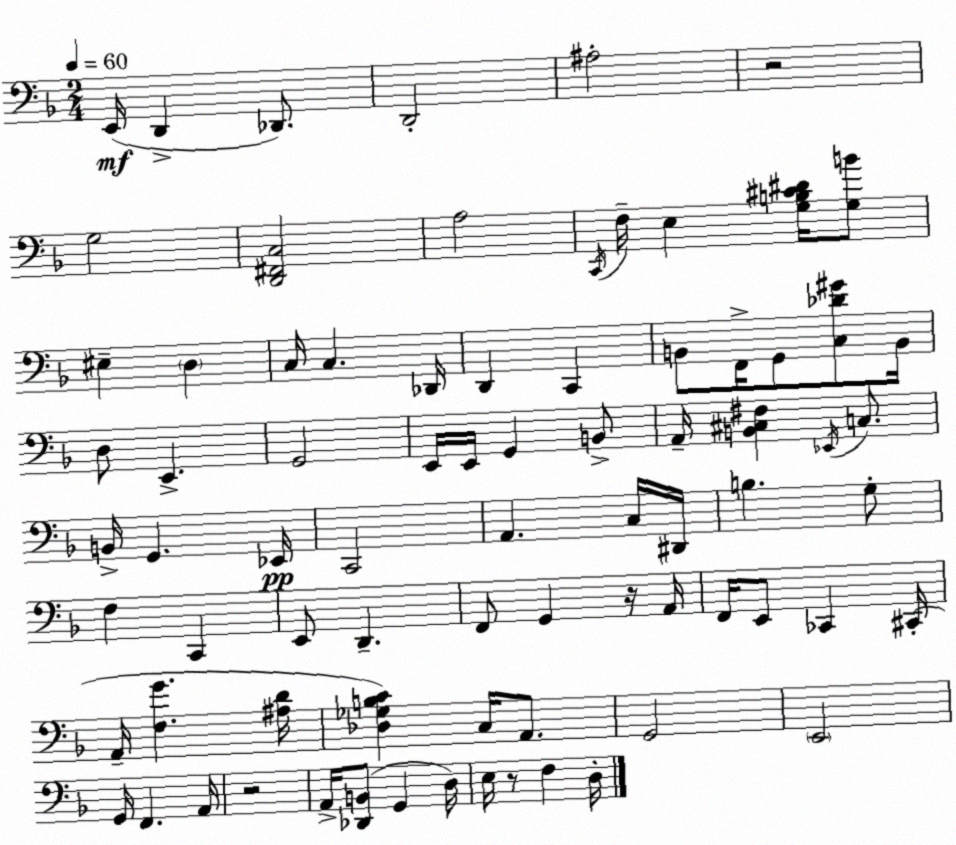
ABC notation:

X:1
T:
M:2/4
L:1/8
Q:1/4=60
K:Dm clef=bass
(!mf!E,,/2 !accent!D,,2 _D,,3/2) | .D,,4 | .^A,4 | z4 |
G,4 | [D,,^F,,C,]4 | A,4 | {/C,,/2} !tenuto!F,/2 E,2 [G,=B,^C^D]/2 [G,=B] |
!tenuto!^E,2 D,2 | C,/2 C,3 _D,,/2 | D,,2 C,,2 | =B,, !accent!F,,/2 G,, [C,_D^G] =B,,/2 |
D, !accent!E,,3 | G,,4 | E,,/2 E,,/2 G,,2 !accent!=B,, | !tenuto!A,,/2 [=B,,^C,^F,]2 {/_E,,/2} =C,3/2 |
!accent!=B,,/2 G,,3 !pp!_E,,/2 | C,,4 | A,,3 C,/2 ^D,,/2 | =B,3 .G, |
F,2 C,,2 | E,, !tenuto!D,,3 | F,, G,,2 z/2 A,,/2 | F,,/2 E,, _C,,2 (.^C,,/2 |
!tenuto!A,,/2 [F,G]3 [^A,D]/2 | [_D,_G,=B,C]2) C,/2 A,,3/2 | G,,4 | E,,4 |
G,,/2 F,,3 A,,/2 | z4 | !accent!A,,/2 ([_D,,=B,,] G,,2 =D,/2) | E,/2 z F,2 .D,/2 |]